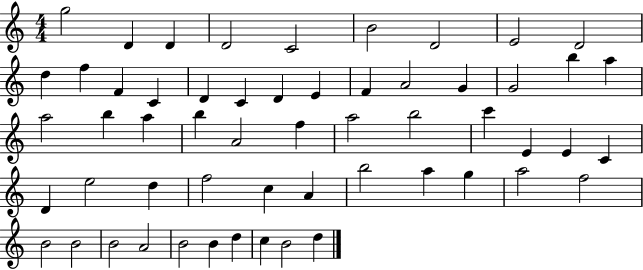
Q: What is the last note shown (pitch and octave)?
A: D5